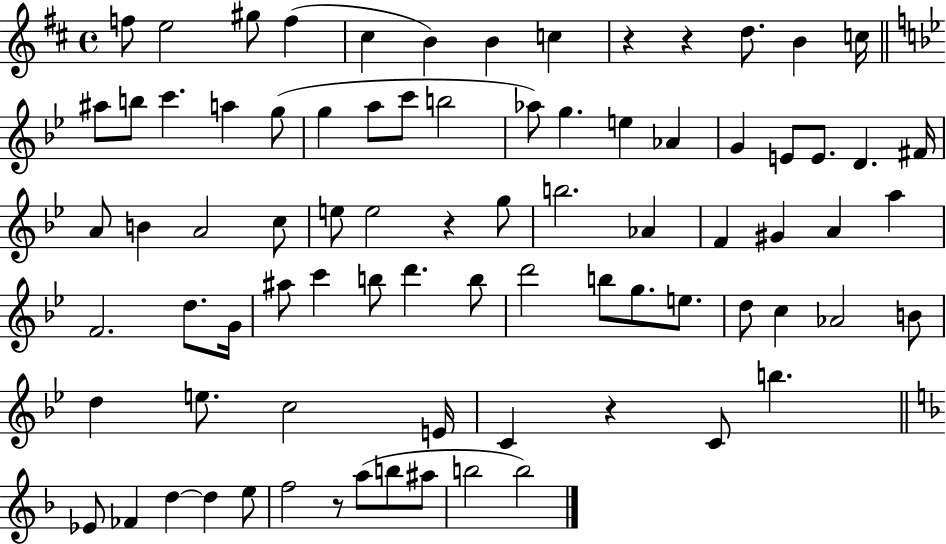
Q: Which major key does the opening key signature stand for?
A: D major